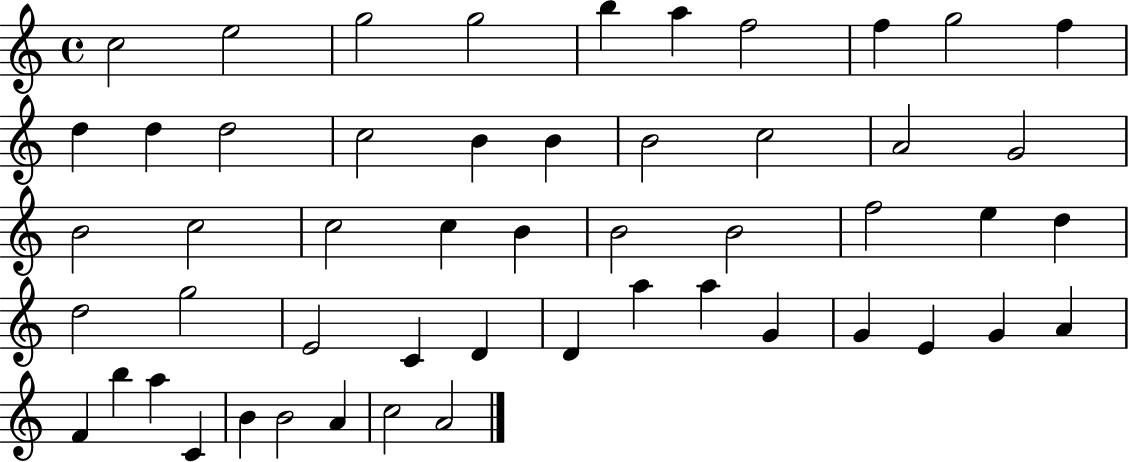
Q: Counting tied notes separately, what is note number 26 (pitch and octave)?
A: B4